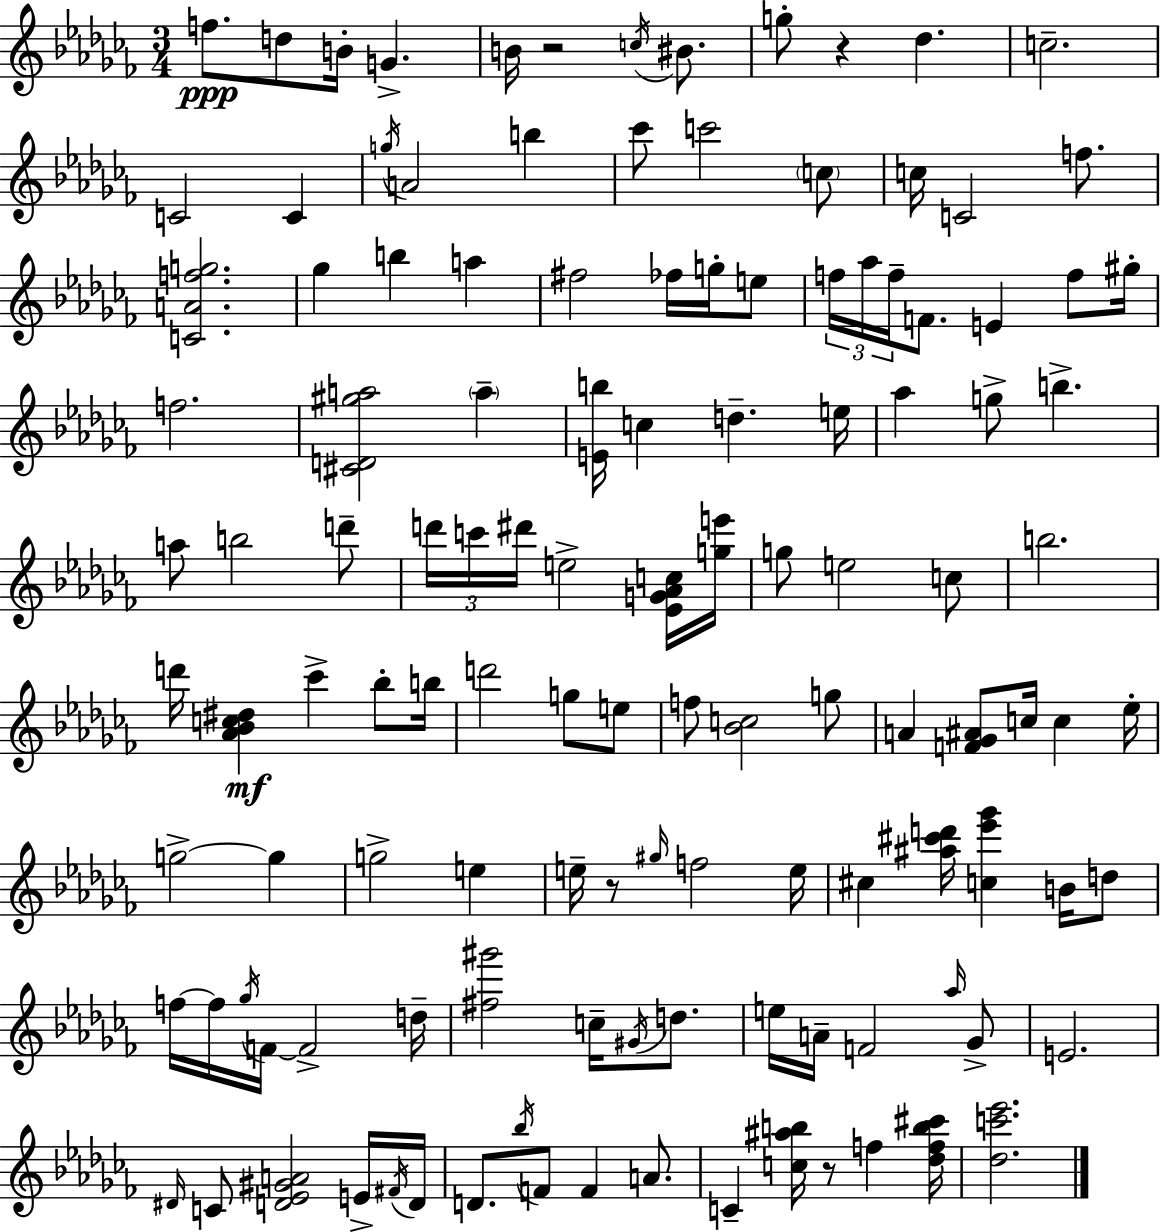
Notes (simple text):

F5/e. D5/e B4/s G4/q. B4/s R/h {C5/s} B#4/e. G5/e R/q Db5/q. C5/h. C4/h C4/q {G5/s} A4/h B5/q Cb6/e C6/h C5/e C5/s C4/h F5/e. [C4,A4,F5,G5]/h. Gb5/q B5/q A5/q F#5/h Fb5/s G5/s E5/e 3(F5/s Ab5/s F5/s) F4/e. E4/q F5/e G#5/s F5/h. [C#4,D4,G#5,A5]/h A5/q [E4,B5]/s C5/q D5/q. E5/s Ab5/q G5/e B5/q. A5/e B5/h D6/e 3(D6/s C6/s D#6/s) E5/h [Eb4,G4,Ab4,C5]/s [G5,E6]/s G5/e E5/h C5/e B5/h. D6/s [Ab4,Bb4,C5,D#5]/q Cb6/q Bb5/e B5/s D6/h G5/e E5/e F5/e [Bb4,C5]/h G5/e A4/q [F4,Gb4,A#4]/e C5/s C5/q Eb5/s G5/h G5/q G5/h E5/q E5/s R/e {G#5/s} F5/h E5/s C#5/q [A#5,C#6,D6]/s [C5,Eb6,Gb6]/q B4/s D5/e F5/s F5/s {Gb5/s} F4/s F4/h D5/s [F#5,G#6]/h C5/s {G#4/s} D5/e. E5/s A4/s F4/h {Ab5/s} Gb4/e E4/h. {D#4/s} C4/e [D4,Eb4,G#4,A4]/h E4/s {F#4/s} D4/s D4/e. {Bb5/s} F4/e F4/q A4/e. C4/q [C5,A#5,B5]/s R/e F5/q [Db5,F5,B5,C#6]/s [Db5,C6,Eb6]/h.